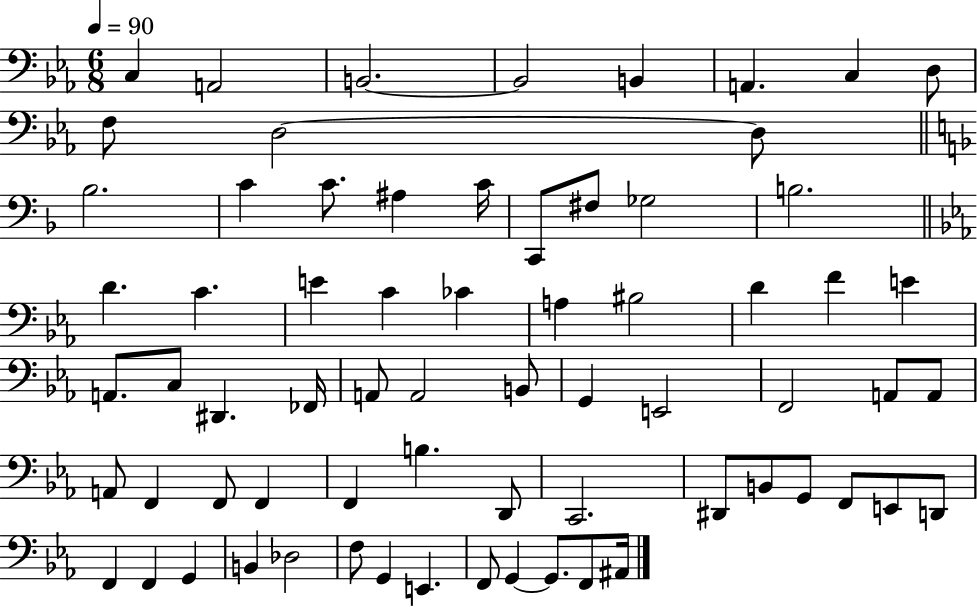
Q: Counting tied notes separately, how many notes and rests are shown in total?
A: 69